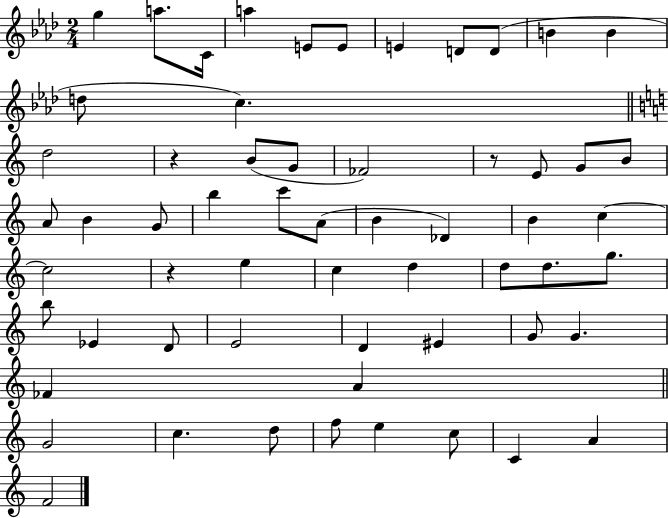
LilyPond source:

{
  \clef treble
  \numericTimeSignature
  \time 2/4
  \key aes \major
  g''4 a''8. c'16 | a''4 e'8 e'8 | e'4 d'8 d'8( | b'4 b'4 | \break d''8 c''4.) | \bar "||" \break \key a \minor d''2 | r4 b'8( g'8 | fes'2) | r8 e'8 g'8 b'8 | \break a'8 b'4 g'8 | b''4 c'''8 a'8( | b'4 des'4) | b'4 c''4~ | \break c''2 | r4 e''4 | c''4 d''4 | d''8 d''8. g''8. | \break b''8 ees'4 d'8 | e'2 | d'4 eis'4 | g'8 g'4. | \break fes'4 a'4 | \bar "||" \break \key a \minor g'2 | c''4. d''8 | f''8 e''4 c''8 | c'4 a'4 | \break f'2 | \bar "|."
}